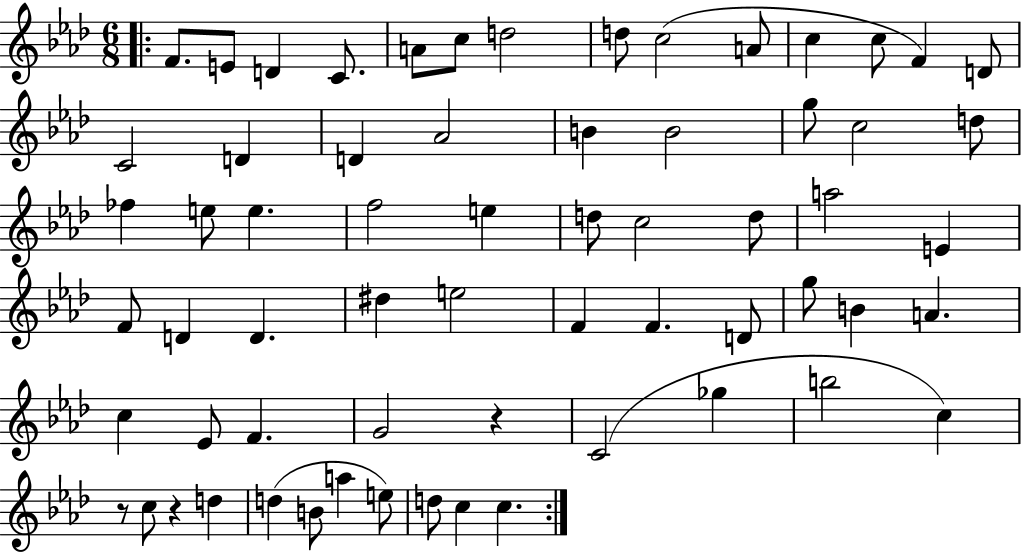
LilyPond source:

{
  \clef treble
  \numericTimeSignature
  \time 6/8
  \key aes \major
  \repeat volta 2 { \bar ".|:" f'8. e'8 d'4 c'8. | a'8 c''8 d''2 | d''8 c''2( a'8 | c''4 c''8 f'4) d'8 | \break c'2 d'4 | d'4 aes'2 | b'4 b'2 | g''8 c''2 d''8 | \break fes''4 e''8 e''4. | f''2 e''4 | d''8 c''2 d''8 | a''2 e'4 | \break f'8 d'4 d'4. | dis''4 e''2 | f'4 f'4. d'8 | g''8 b'4 a'4. | \break c''4 ees'8 f'4. | g'2 r4 | c'2( ges''4 | b''2 c''4) | \break r8 c''8 r4 d''4 | d''4( b'8 a''4 e''8) | d''8 c''4 c''4. | }
}